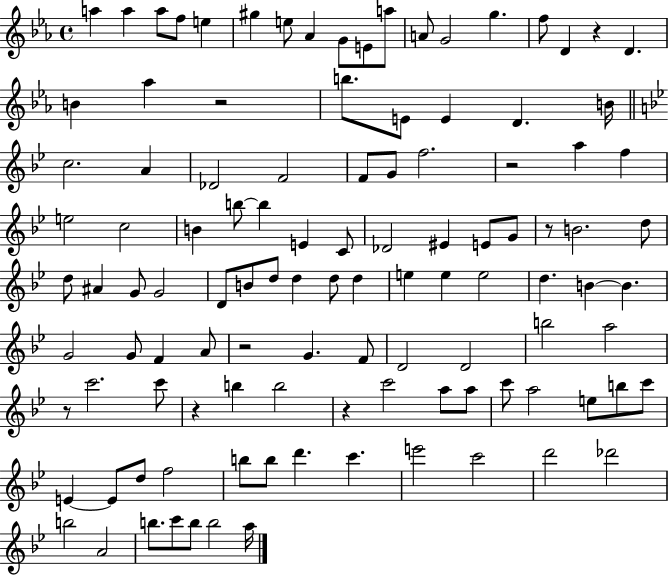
X:1
T:
M:C
L:1/8
K:Eb
=a2 =a2 =a f =e2 | ^g2 =e A2 =G =E =a | =A G4 g3 | f D2 z2 D3 |
=B2 a2 z4 | =b3/2 =E =E2 D3 =B/2 ||
K:Bb
c6 A2 | _D4 F4 | F G f6 | z4 a2 f2 |
=e4 c4 | =B2 =b- =b2 =E2 C | _D4 ^E2 =E G | z =B6 d |
d ^A2 G G4 | D =B d d2 d d2 | =e2 =e2 =e4 | d3 =B2- =B3 |
G4 G F2 A | z4 G3 F | D4 D4 | =b4 a4 |
z c'6 c' | z2 =b2 =b4 | z2 c'4 a a | c' a4 =e =b c' |
=E2- =E d f4 | =b =b d'3 c'3 | =e'4 c'4 | d'4 _d'4 |
=b4 A4 | =b3/2 c' =b =b4 a/2 |]